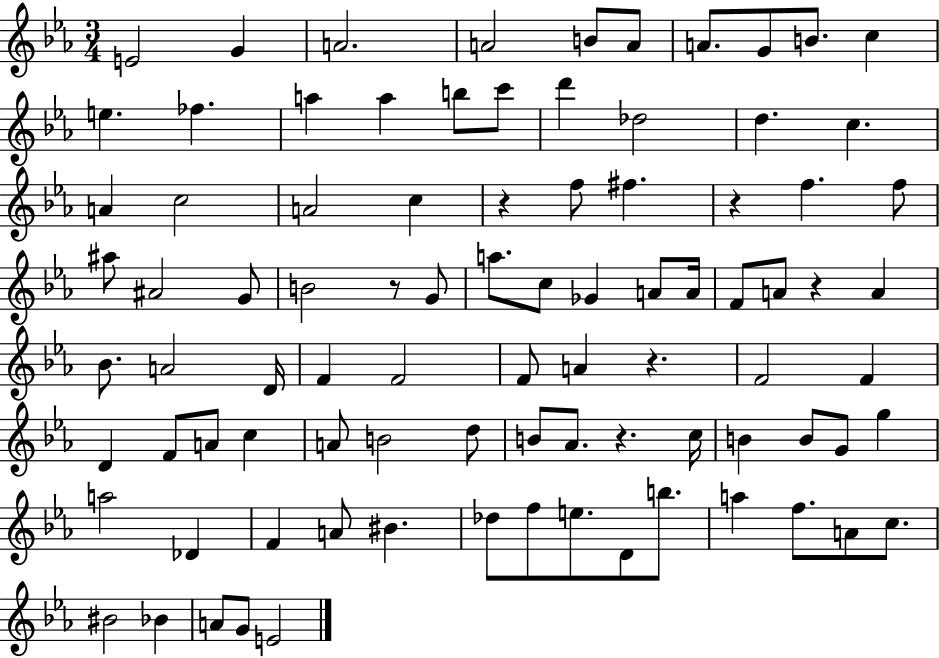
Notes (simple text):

E4/h G4/q A4/h. A4/h B4/e A4/e A4/e. G4/e B4/e. C5/q E5/q. Fb5/q. A5/q A5/q B5/e C6/e D6/q Db5/h D5/q. C5/q. A4/q C5/h A4/h C5/q R/q F5/e F#5/q. R/q F5/q. F5/e A#5/e A#4/h G4/e B4/h R/e G4/e A5/e. C5/e Gb4/q A4/e A4/s F4/e A4/e R/q A4/q Bb4/e. A4/h D4/s F4/q F4/h F4/e A4/q R/q. F4/h F4/q D4/q F4/e A4/e C5/q A4/e B4/h D5/e B4/e Ab4/e. R/q. C5/s B4/q B4/e G4/e G5/q A5/h Db4/q F4/q A4/e B#4/q. Db5/e F5/e E5/e. D4/e B5/e. A5/q F5/e. A4/e C5/e. B#4/h Bb4/q A4/e G4/e E4/h